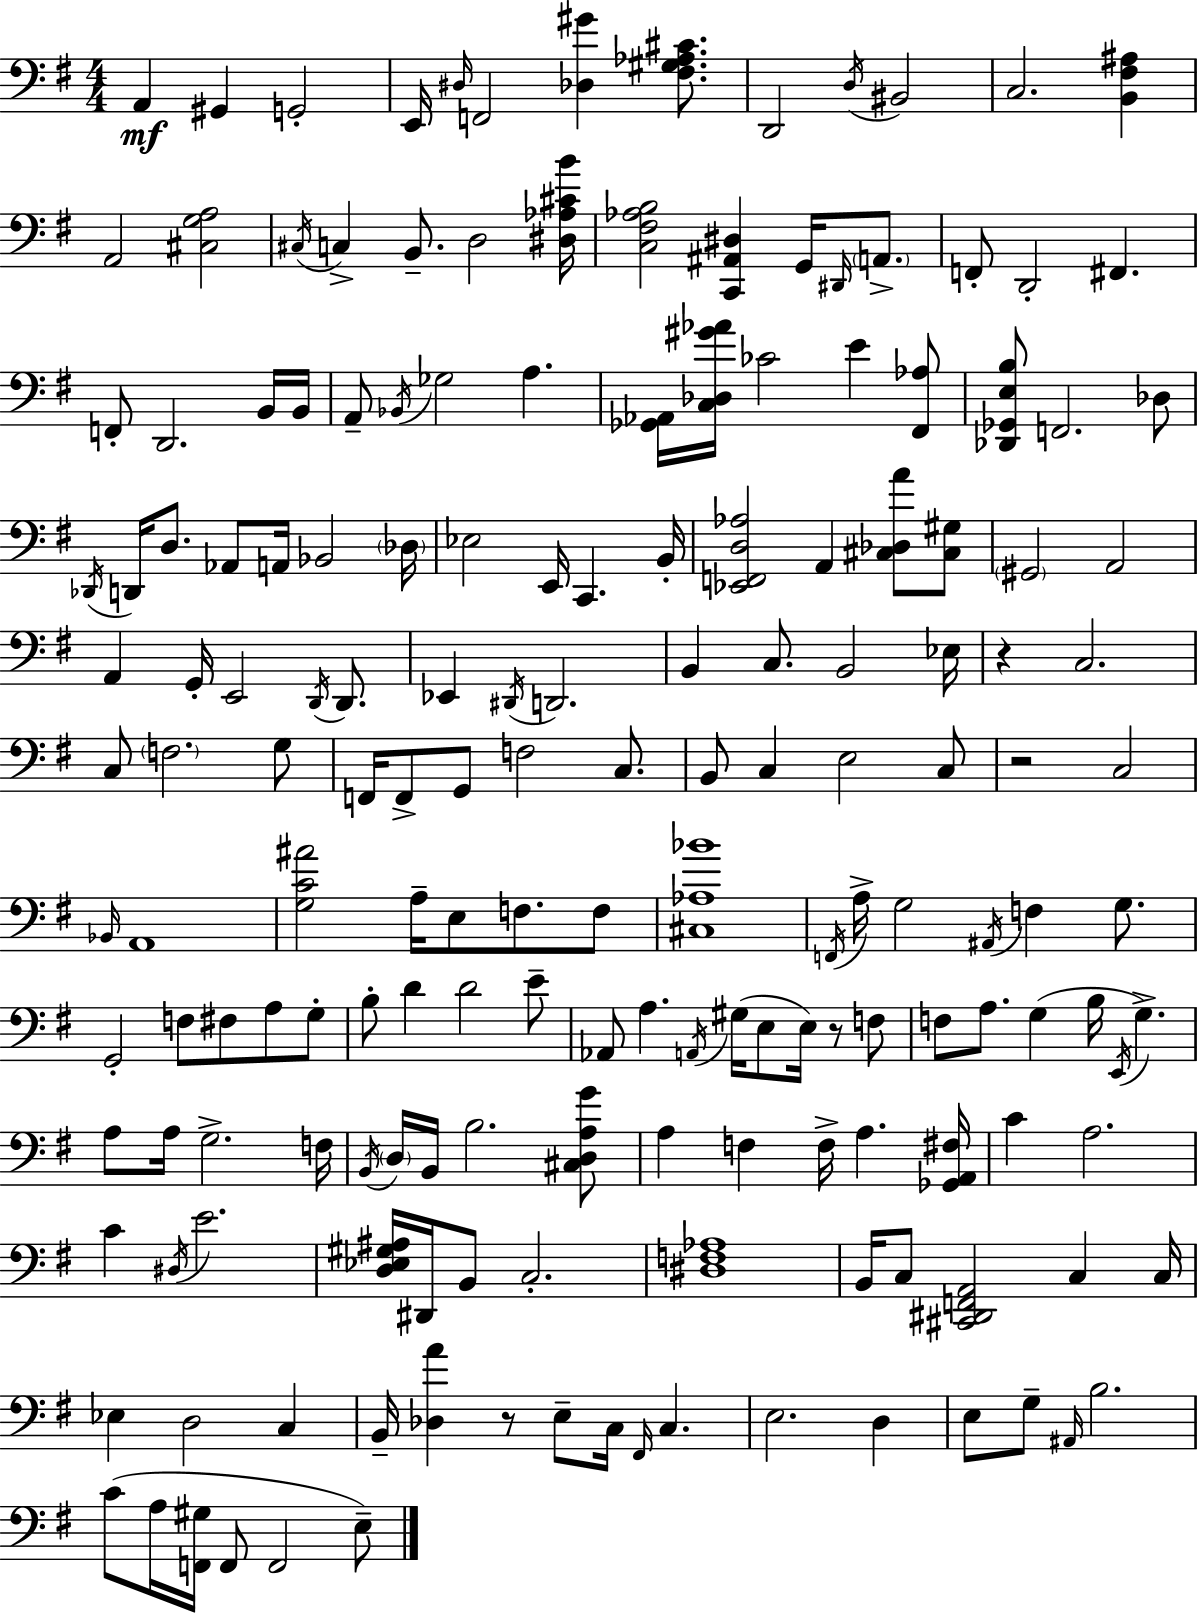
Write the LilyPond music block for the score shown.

{
  \clef bass
  \numericTimeSignature
  \time 4/4
  \key g \major
  a,4\mf gis,4 g,2-. | e,16 \grace { dis16 } f,2 <des gis'>4 <fis gis aes cis'>8. | d,2 \acciaccatura { d16 } bis,2 | c2. <b, fis ais>4 | \break a,2 <cis g a>2 | \acciaccatura { cis16 } c4-> b,8.-- d2 <dis aes cis' b'>16 | <c fis aes b>2 <c, ais, dis>4 g,16 \grace { dis,16 } \parenthesize a,8.-> | f,8-. d,2-. fis,4. | \break f,8-. d,2. b,16 b,16 | a,8-- \acciaccatura { bes,16 } ges2 a4. | <ges, aes,>16 <c des gis' aes'>16 ces'2 e'4 <fis, aes>8 | <des, ges, e b>8 f,2. des8 | \break \acciaccatura { des,16 } d,16 d8. aes,8 a,16 bes,2 \parenthesize des16 | ees2 e,16 c,4. b,16-. | <ees, f, d aes>2 a,4 <cis des a'>8 <cis gis>8 | \parenthesize gis,2 a,2 | \break a,4 g,16-. e,2 \acciaccatura { d,16 } d,8. | ees,4 \acciaccatura { dis,16 } d,2. | b,4 c8. b,2 ees16 | r4 c2. | \break c8 \parenthesize f2. g8 | f,16 f,8-> g,8 f2 c8. | b,8 c4 e2 c8 | r2 c2 | \break \grace { bes,16 } a,1 | <g c' ais'>2 a16-- e8 f8. f8 | <cis aes bes'>1 | \acciaccatura { f,16 } a16-> g2 \acciaccatura { ais,16 } f4 g8. | \break g,2-. f8 fis8 a8 g8-. | b8-. d'4 d'2 e'8-- | aes,8 a4. \acciaccatura { a,16 } gis16( e8 e16) r8 f8 | f8 a8. g4( b16 \acciaccatura { e,16 } g4.->) | \break a8 a16 g2.-> f16 | \acciaccatura { b,16 } \parenthesize d16 b,16 b2. <cis d a g'>8 | a4 f4 f16-> a4. <ges, a, fis>16 | c'4 a2. | \break c'4 \acciaccatura { dis16 } e'2. | <d ees gis ais>16 dis,16 b,8 c2.-. | <dis f aes>1 | b,16 c8 <cis, dis, f, a,>2 c4 c16 | \break ees4 d2 c4 | b,16-- <des a'>4 r8 e8-- c16 \grace { fis,16 } c4. | e2. d4 | e8 g8-- \grace { ais,16 } b2. | \break c'8( a16 <f, gis>16 f,8 f,2 e8--) | \bar "|."
}